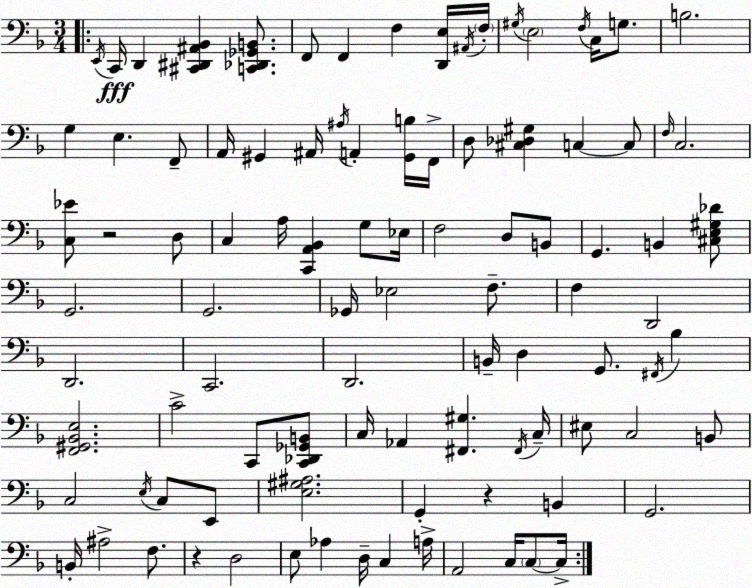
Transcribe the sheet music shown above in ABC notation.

X:1
T:
M:3/4
L:1/8
K:Dm clef=bass
|: {/E,,/2} !fff!C,,/2 D,,2 [^C,,^D,,^A,,B,,]2 [=C,,_D,,_G,,=B,,]3/2 | F,, F,,2 F,2 [D,,E,]/2 {/^A,,/2} .F,/2 | {/^G,/2} E,4 {/F,/2} C,/2 =G,3/2 | =B,6 |
G,2 E,3 !tenuto!F,, | A,,/2 ^G,,2 ^A,,/2 {/^A,/2} .=A,,2 [^G,,=B,]/2 !accent!F,,/2 | D, [^C,_D,^G,]2 =C,2- =C, | {F,/2} C,6 |
[C,_E] z4 D, | C,2 A,/2 [C,,A,,B,,]2 G, _E,/2 | F,4 D, =B,, | G,,3 =B,,2 [^C,E,^G,_D] |
G,,6 | G,,6 | _G,,/2 _E,4 !tenuto!F,3/2 | F,2 D,,4 |
D,,6 | C,,6 | D,,6 | !tenuto!=B,,/2 D,2 G,,3/2 {/^F,,/2} _B,2 |
[F,,^G,,B,,E,]6 | !accent!C4 C,, [C,,_D,,_G,,=B,,] | C,/2 _A,,2 [^F,,^G,]3 {/^F,,/2} !tenuto!C,/2 | ^E, C,4 =B,, |
C,4 {/E,/2} C, E,, | [E,^G,^A,]6 | .G,,2 z2 =B,,2 | G,,6 |
.=B,,/2 !accent!^A,4 F,3/2 | z2 D,4 | E, _A,2 !tenuto!D,/2 C,2 !accent!=A,/2 | A,,4 C,/2 C,- !accent!C,/2 :|